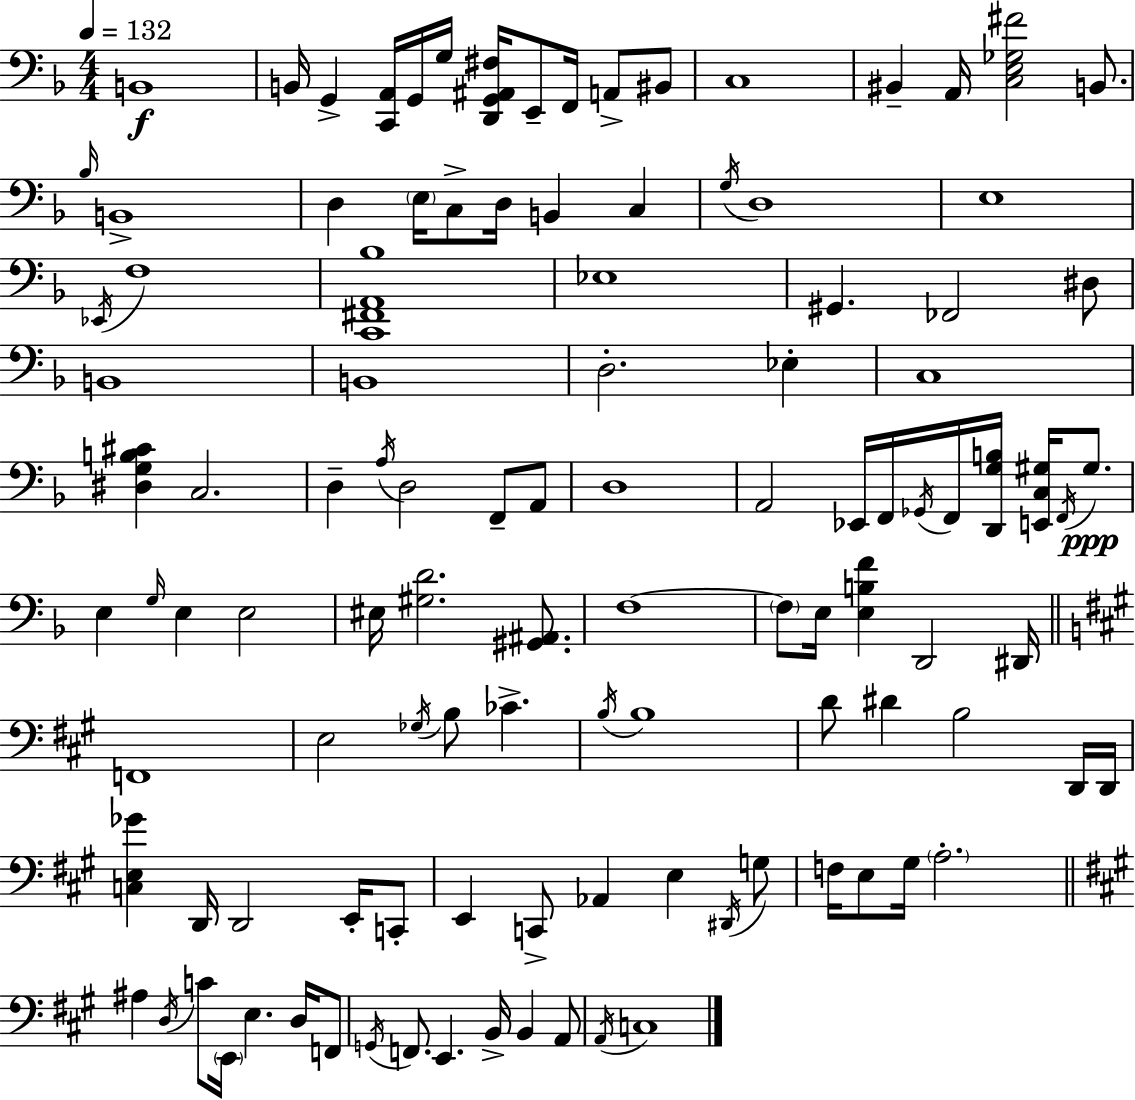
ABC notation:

X:1
T:
M:4/4
L:1/8
Q:1/4=132
K:Dm clef=bass
!f!=B,,8 | =B,,/2 !accent!G,,2 [C,,A,,]/2 G,,/2 G,/2 [D,,G,,^A,,^F,]/2 !tenuto!E,, =F,,/2 !accent!=A,, ^B,, | C,8 | !tenuto!^B,,2 A,,/2 [C,E,_G,^F]4 =B,,3/2 |
{B,/2} !accent!=B,,8 | D,2 E,/2 !accent!C, D,/2 =B,,2 C,2 | {/G,/2} D,8 | E,8 |
{/_E,,/2} F,8 | [C,,^F,,A,,B,]8 | _E,8 | ^G,,3 _F,,4 ^D, |
=B,,8 | =B,,8 | .D,6 ._E,2 | C,8 |
[^D,G,=B,^C]2 =C,6 | !tenuto!D,2 {/A,/2} D,4 !tenuto!F,, A,, | D,8 | A,,4 _E,,/2 F,,/2 {/_G,,/2} F,,/2 [D,,=G,=B,]/2 [=E,,C,^G,]/2 {/F,,/2} !ppp!^G,3/2 |
E,2 {G,/2} E,2 E,4 | ^E,/2 [^G,D]6 [^G,,^A,,]3/2 | F,8- | F, E,/2 [E,=B,F]2 D,,4 ^D,,/2 ||
K:A clef=bass
=F,,8 | E,4 {/_G,/2} B, !accent!_C3 | {/B,/2} B,8 | D ^D2 B,4 =D,,/2 =D,,/2 |
[=C,E,_G]2 D,,/2 D,,4 .E,,/2 .=C,, | E,,2 !accent!=C,, _A,,2 E,2 {/^D,,/2} =G, | =F,/2 E, G,/2 .A,6 ||
K:A clef=bass
^A,2 {/D,/2} =C E,,/2 E,3 D,/2 =F,, | {/=G,,/2} =F,,3/2 E,,3 !accent!B,,/2 B,,2 A,, | {/A,,/2} =C,8 |]